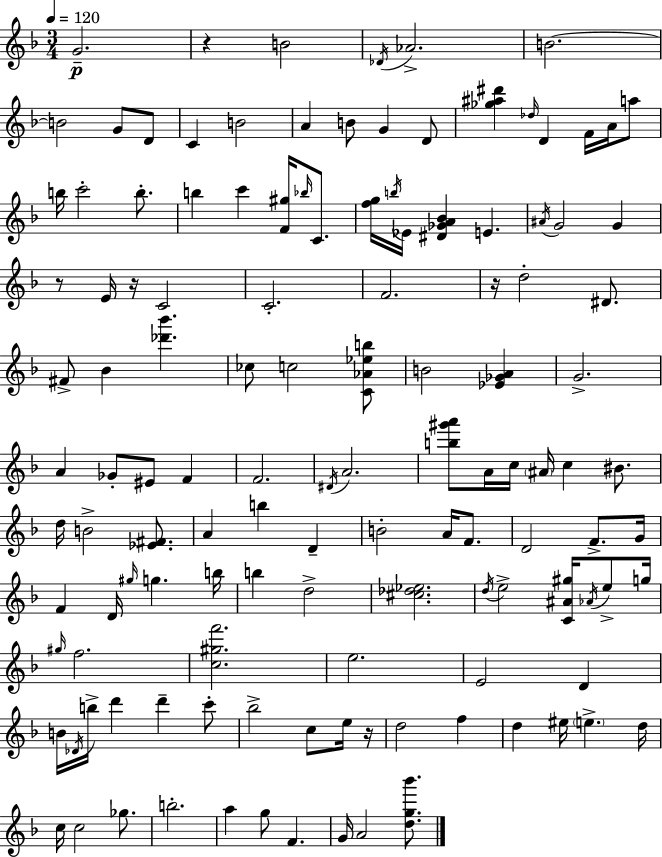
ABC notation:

X:1
T:
M:3/4
L:1/8
Q:1/4=120
K:Dm
!p!!tenuto!G6 | z2 =B4 | {/_D/2} !accent!_A6 | =B6- |
=B4 G D | C2 =B4 | A2 =B G2 D | [_g^a^d']2 {_d/2} =D2 F/2 =A/2 =a |
=b/2 .c'4 .=b3/2 | =b2 c'2 [F^g]/2 {_b/2} C3/2 | [fg]/2 {/=b/2} _E/2 [^D_GA_B]2 =E3 | {/^A/2} G4 G2 |
z E/2 z/2 C4 | .C6 | F6 | z/2 .d4 ^D3/2 |
!accent!^F B2 [_d'b']3 | _c =c4 [=C_A_e=b] | =B4 [_E_GA]2 | !accent!G6 |
A2 ._G ^E F2 | F6 | {/^D/2} A6 | [=b^g'a'] A/2 c/2 ^A/2 c2 ^B3/2 |
d/2 !accent!=B4 [_E^F]3/2 | A2 =b2 !tenuto!D2 | .=B4 A/2 F3/2 | D4 !accent!F3/2 G/2 |
F2 D/2 {^g/2} =g3 =b/2 | =b2 !accent!d4 | [^c_d_e]6 | {/d/2} !accent!e4 [C^A^g]/2 {/_A/2} !accent!e =g/2 |
{^g/2} f6 | [c^gf']6 | e6 | E4 D2 |
=B/2 {/_D/2} !accent!=b/2 =d'2 !tenuto!=d'2 .c' | !accent!b4 c e/2 z/2 | d4 f2 | d2 ^e/2 !accent!=e3 d/2 |
c/2 c4 _g3/2 | .=b6 | a2 g F3 | G/2 A4 [dgb']3/2 |]